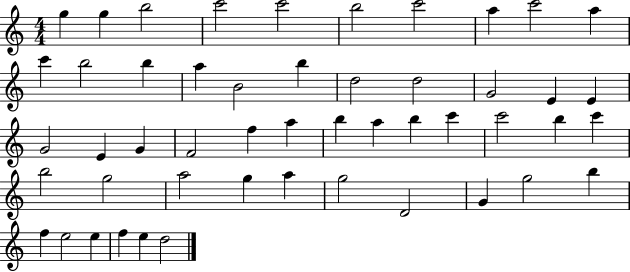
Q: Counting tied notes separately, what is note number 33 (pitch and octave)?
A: B5